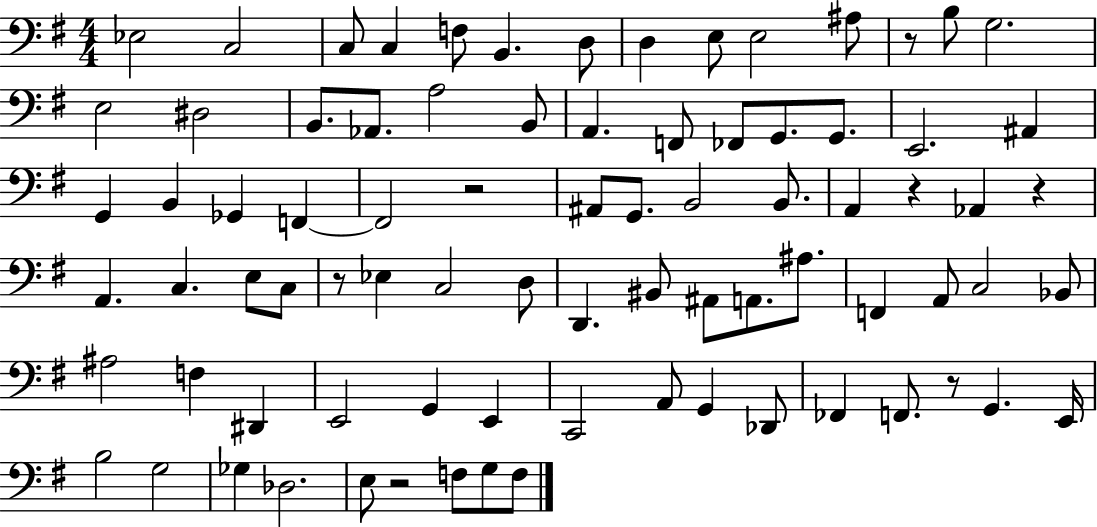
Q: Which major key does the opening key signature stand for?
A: G major